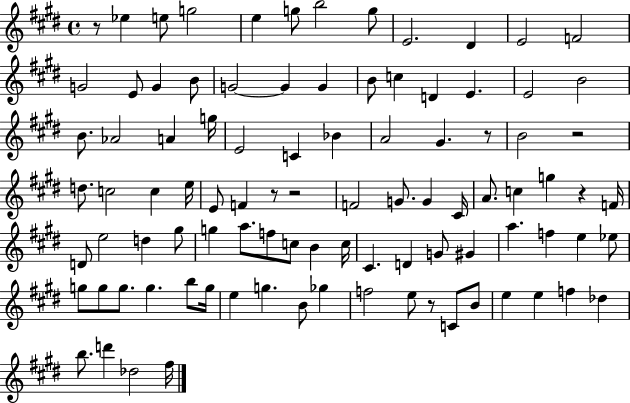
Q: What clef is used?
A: treble